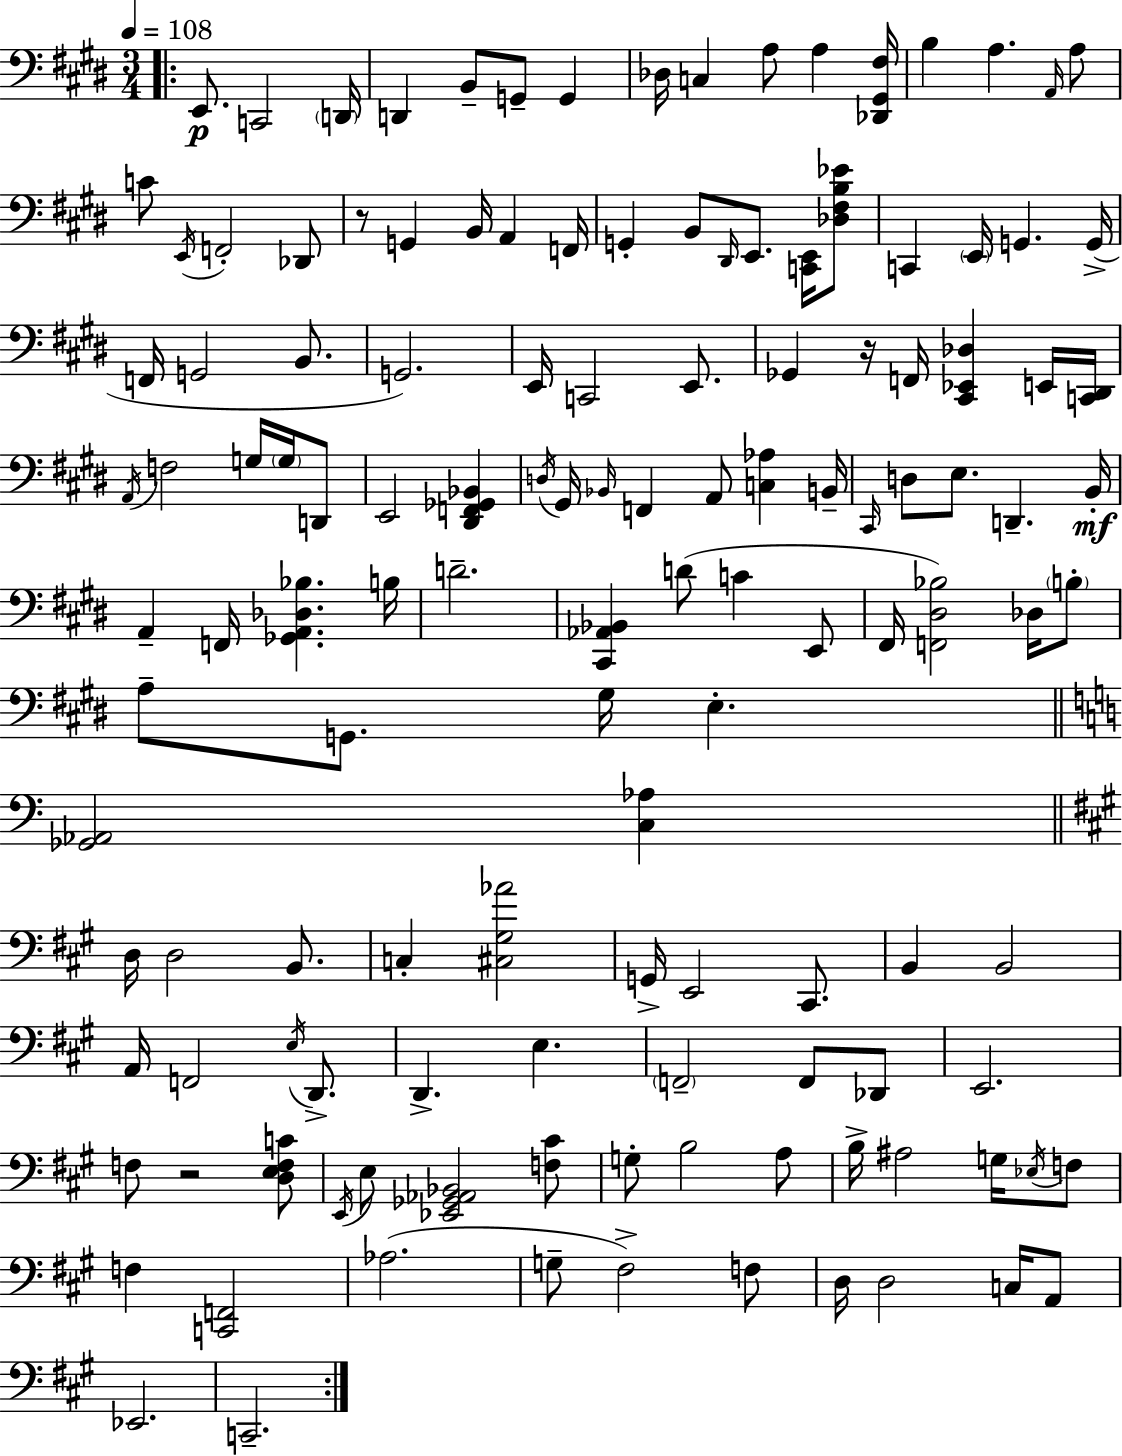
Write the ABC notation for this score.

X:1
T:
M:3/4
L:1/8
Q:1/4=108
K:E clef=bass
|: !p!E,,3/2 =C,,4 =D,,/2 | =D,,2 !tenuto!B,, !tenuto!=G,, =G,,2 | _D,/2 =C,2 A, A,2 [_D,,G,,F,]/2 | B,2 A,3 {A,,/2} A, |
=C {/E,,/2} .=F,,4 _D,, | z =G,,2 B,,/2 A,,2 =F,,/2 | .=G,,2 B,, {D,,/2} E,,3/2 [=C,,E,,]/2 [_D,F,B,_E] | =C,,2 E,,/2 =G,,3 (!accent!=G,,/2 |
=F,,/2 =G,,4 B,,3/2 | =G,,6) | E,,/2 =C,,4 E,,3/2 | _G,,2 z/2 =F,,/2 [C,,_E,,_D,]2 =E,,/2 [=C,,^D,,]/2 |
{/A,,/2} =F,4 =G,/2 =G,/2 =D,, | E,,4 [D,,=F,,_G,,_B,,]2 | {/=D,/2} G,,/2 {_B,,/2} =F,,2 A,, [=C,_A,]2 !tenuto!=B,,/2 | {C,,/2} =D, E,3/2 !tenuto!=D,,3 !mf!.B,,/2 |
!tenuto!A,,2 =F,,/2 [_G,,A,,_D,_B,]3 =B,/2 | !tenuto!=D6 | [C,,_A,,_B,,]2 (=D =C2 E,, | F,,/2 [=F,,D,_B,]4) _D,/2 .=B, |
!tenuto!A, =G,,3/2 ^G,/2 .E,3 ||
K:C clef=bass
[_G,,_A,,]4 [C,_A,]2 ||
K:A clef=bass
D,/2 D,4 B,,3/2 | .=C,2 [^C,G,_A]4 | !accent!=G,,/2 E,,4 C,,3/2 | B,,2 B,,4 |
A,,/2 =F,,4 {/E,/2} !accent!D,,3/2 | !accent!D,,3 E,3 | !tenuto!=F,,4 =F,, _D,, | E,,6 |
=F, z4 [D,E,=F,=C] | {/E,,/2} E, [_E,,_G,,_A,,_B,,]4 [=F,C] | .=G, B,4 A, | !accent!B,/2 ^A,4 =G,/2 {/_E,/2} =F, |
=F,2 [=C,,=F,,]4 | (_A,6 | !tenuto!=G, !accent!F,4) =F, | D,/2 D,4 =C,/2 A,, |
_E,,6 | !tenuto!=C,,6 :|